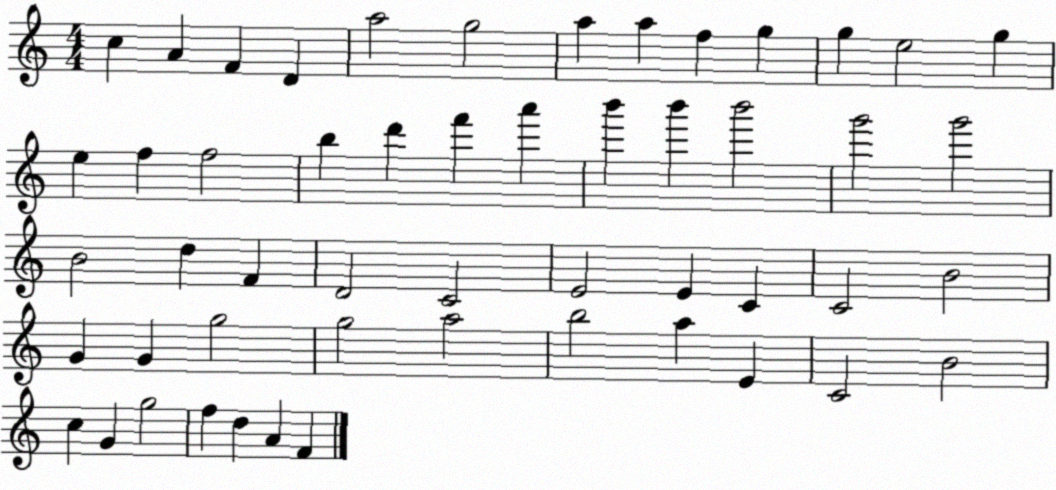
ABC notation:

X:1
T:
M:4/4
L:1/8
K:C
c2 A2 F2 D2 | a4 g4 | a2 a2 f2 g2 | g2 e4 g2 |
e2 f2 f4 | b2 d'2 f'2 a'2 | b'2 b'2 b'4 | g'4 g'4 |
B4 d2 F2 | D4 C4 | E4 E2 C2 | C4 B4 |
G2 G2 g4 | g4 a4 | b4 a2 E2 | C4 B4 |
c2 G2 g4 | f2 d2 A2 F2 |]